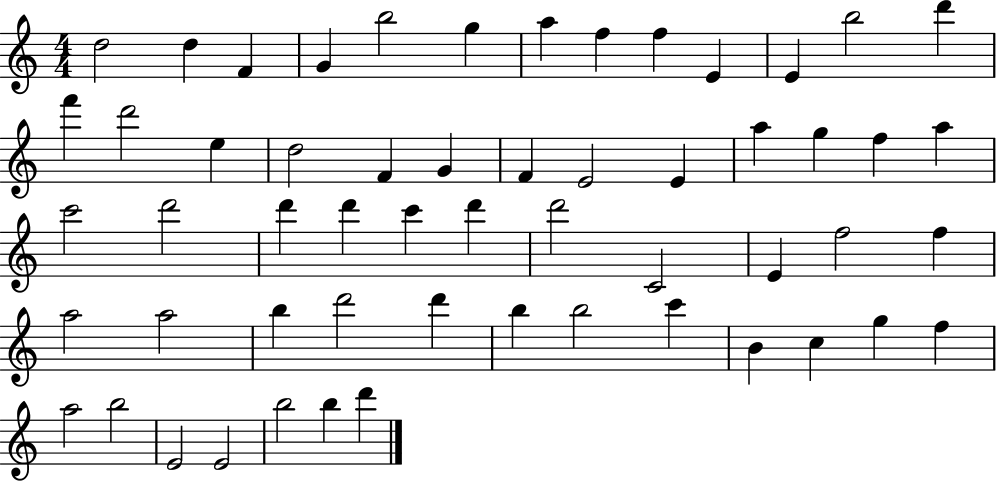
{
  \clef treble
  \numericTimeSignature
  \time 4/4
  \key c \major
  d''2 d''4 f'4 | g'4 b''2 g''4 | a''4 f''4 f''4 e'4 | e'4 b''2 d'''4 | \break f'''4 d'''2 e''4 | d''2 f'4 g'4 | f'4 e'2 e'4 | a''4 g''4 f''4 a''4 | \break c'''2 d'''2 | d'''4 d'''4 c'''4 d'''4 | d'''2 c'2 | e'4 f''2 f''4 | \break a''2 a''2 | b''4 d'''2 d'''4 | b''4 b''2 c'''4 | b'4 c''4 g''4 f''4 | \break a''2 b''2 | e'2 e'2 | b''2 b''4 d'''4 | \bar "|."
}